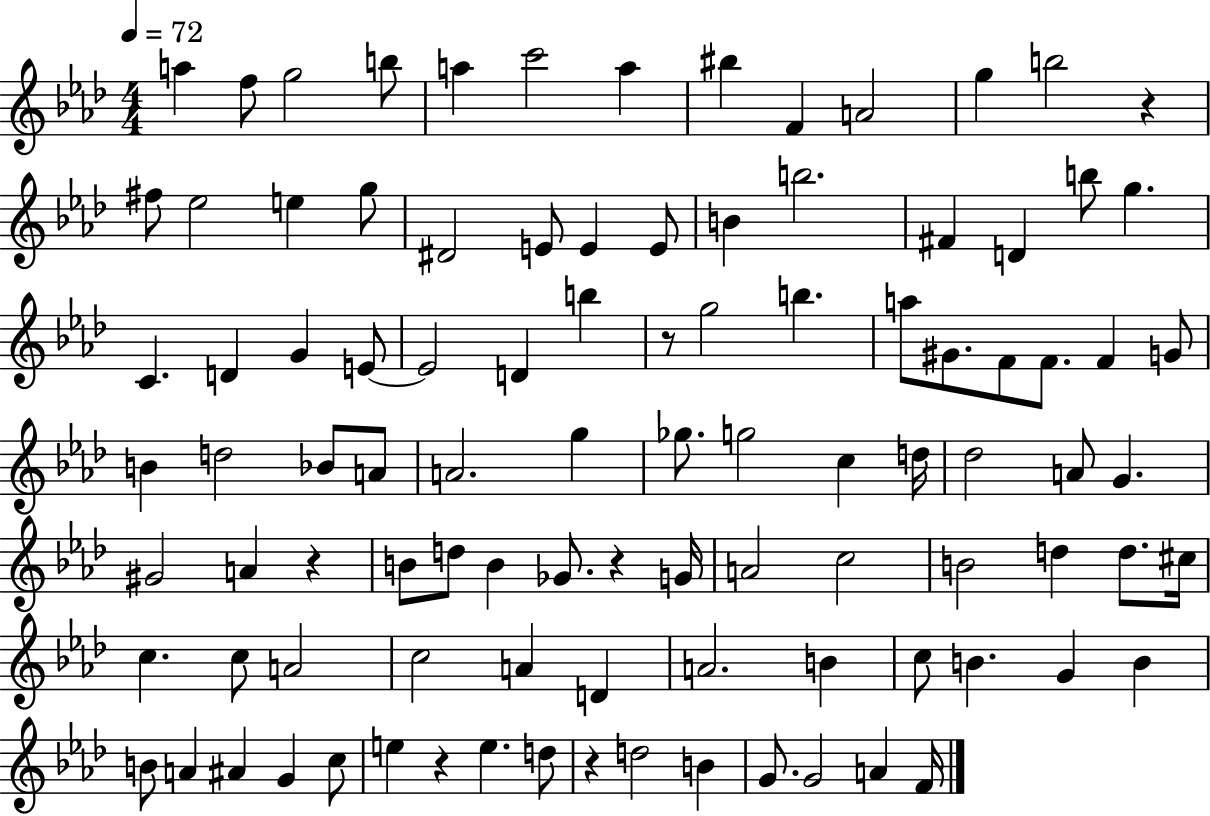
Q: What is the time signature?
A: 4/4